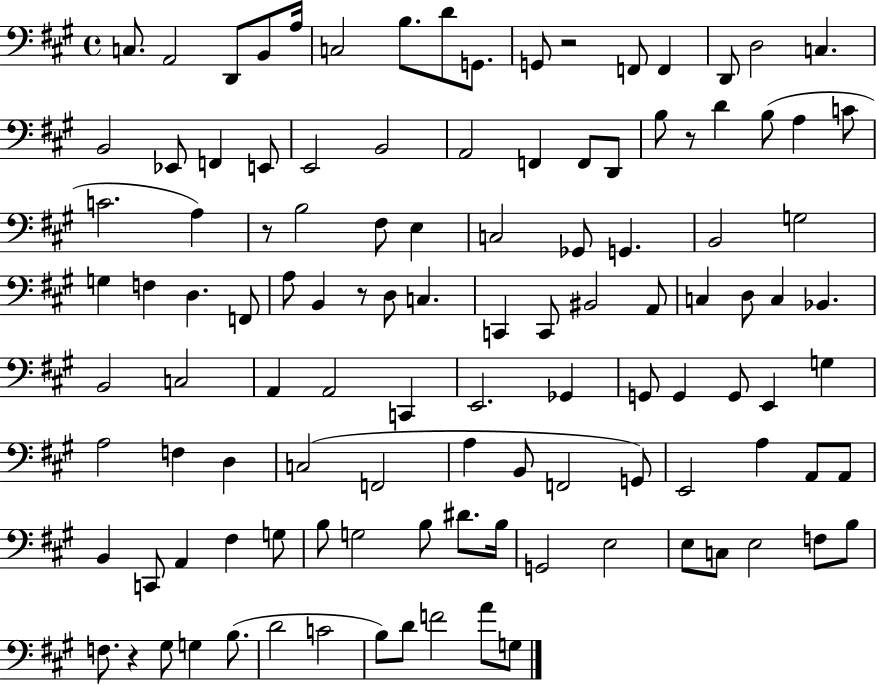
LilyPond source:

{
  \clef bass
  \time 4/4
  \defaultTimeSignature
  \key a \major
  c8. a,2 d,8 b,8 a16 | c2 b8. d'8 g,8. | g,8 r2 f,8 f,4 | d,8 d2 c4. | \break b,2 ees,8 f,4 e,8 | e,2 b,2 | a,2 f,4 f,8 d,8 | b8 r8 d'4 b8( a4 c'8 | \break c'2. a4) | r8 b2 fis8 e4 | c2 ges,8 g,4. | b,2 g2 | \break g4 f4 d4. f,8 | a8 b,4 r8 d8 c4. | c,4 c,8 bis,2 a,8 | c4 d8 c4 bes,4. | \break b,2 c2 | a,4 a,2 c,4 | e,2. ges,4 | g,8 g,4 g,8 e,4 g4 | \break a2 f4 d4 | c2( f,2 | a4 b,8 f,2 g,8) | e,2 a4 a,8 a,8 | \break b,4 c,8 a,4 fis4 g8 | b8 g2 b8 dis'8. b16 | g,2 e2 | e8 c8 e2 f8 b8 | \break f8. r4 gis8 g4 b8.( | d'2 c'2 | b8) d'8 f'2 a'8 g8 | \bar "|."
}